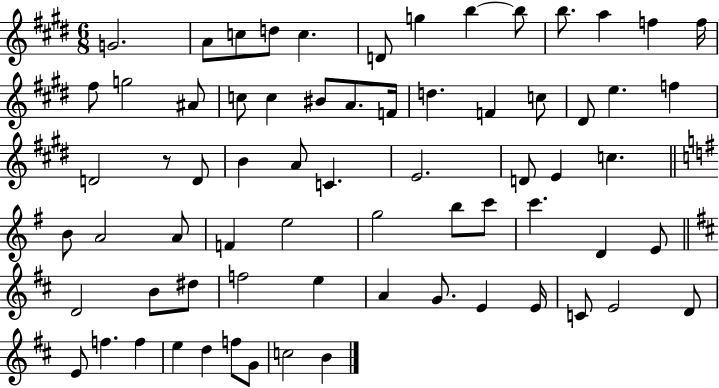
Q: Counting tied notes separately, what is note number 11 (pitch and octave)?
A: A5